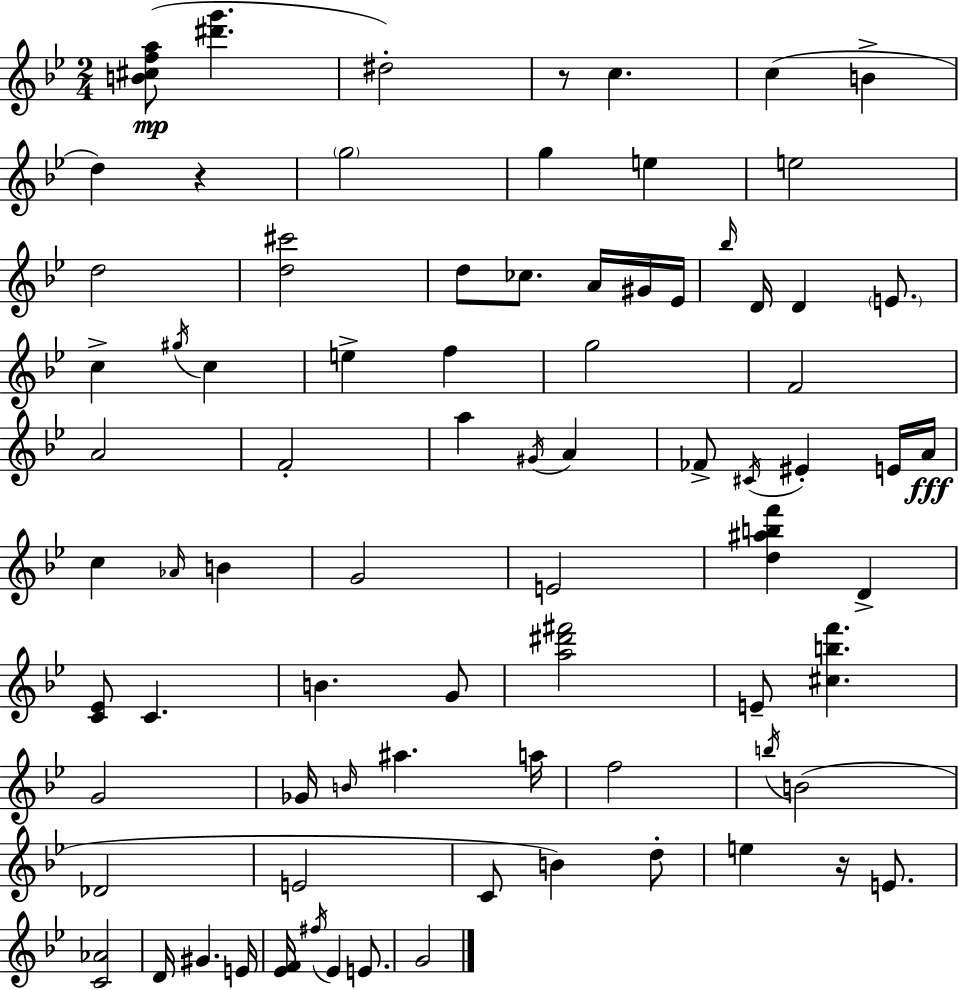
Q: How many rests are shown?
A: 3